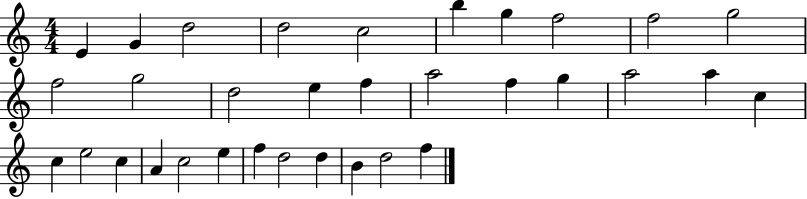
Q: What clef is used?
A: treble